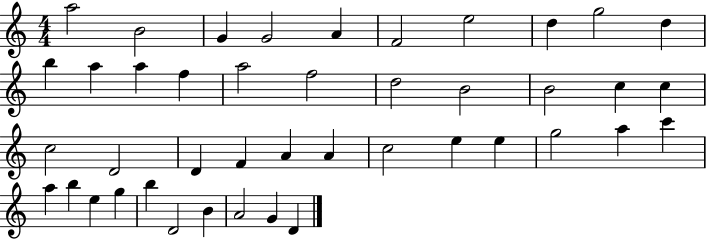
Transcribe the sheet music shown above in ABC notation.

X:1
T:
M:4/4
L:1/8
K:C
a4 B4 | G2 G4 A2 | F4 e4 | d2 g4 d2 |
b2 a2 a2 f2 | a4 f4 | d4 B4 | B4 c2 c2 |
c4 D4 | D2 F2 A2 A2 | c4 e2 e2 | g4 a2 c'2 |
a2 b2 e2 g2 | b2 D4 B2 | A4 G2 D2 |]